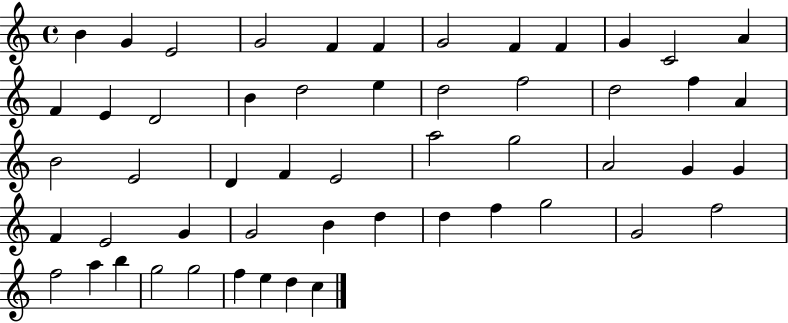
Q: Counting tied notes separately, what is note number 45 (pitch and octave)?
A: F5